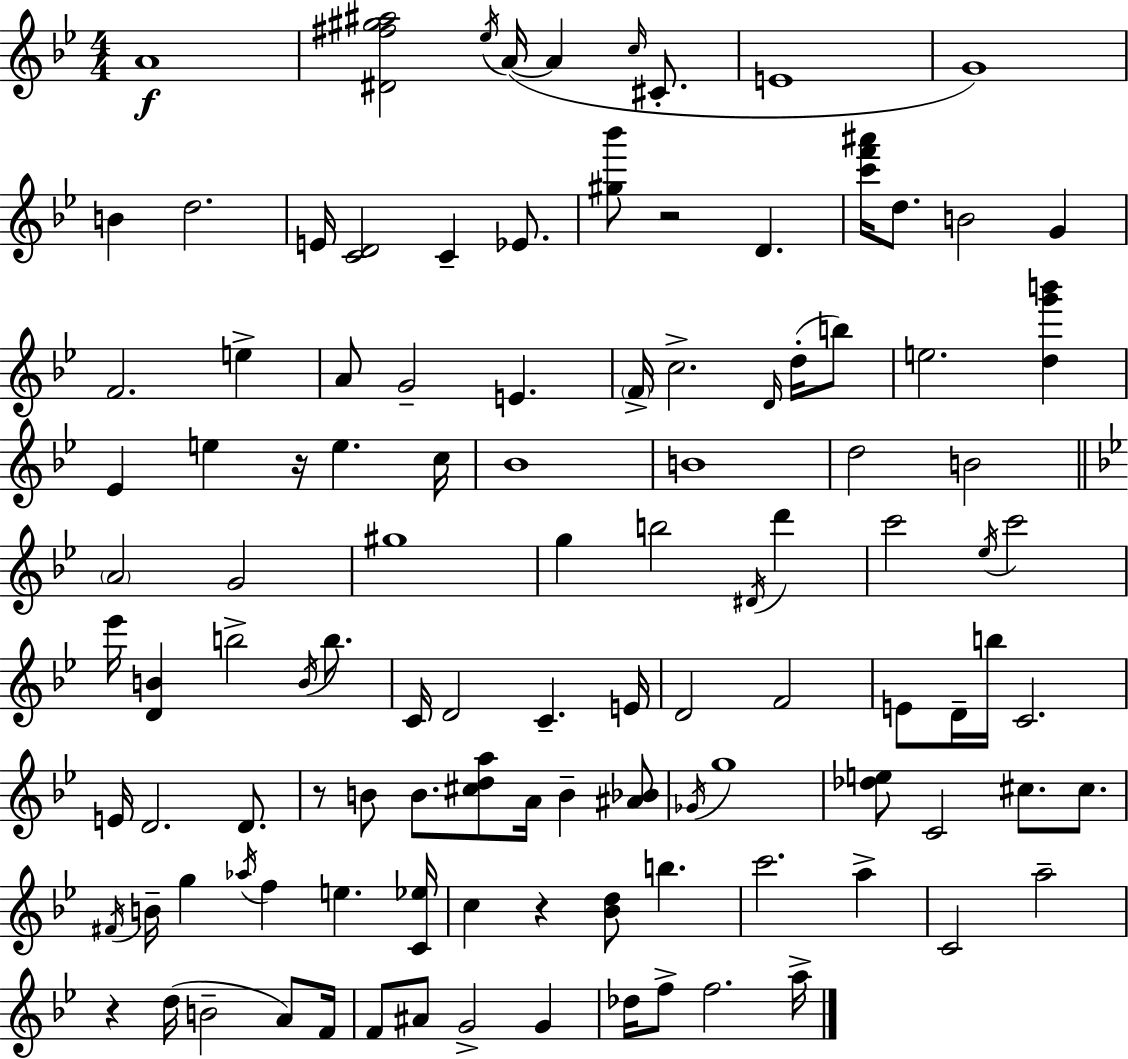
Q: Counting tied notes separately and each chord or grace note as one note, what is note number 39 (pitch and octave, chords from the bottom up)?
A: B4